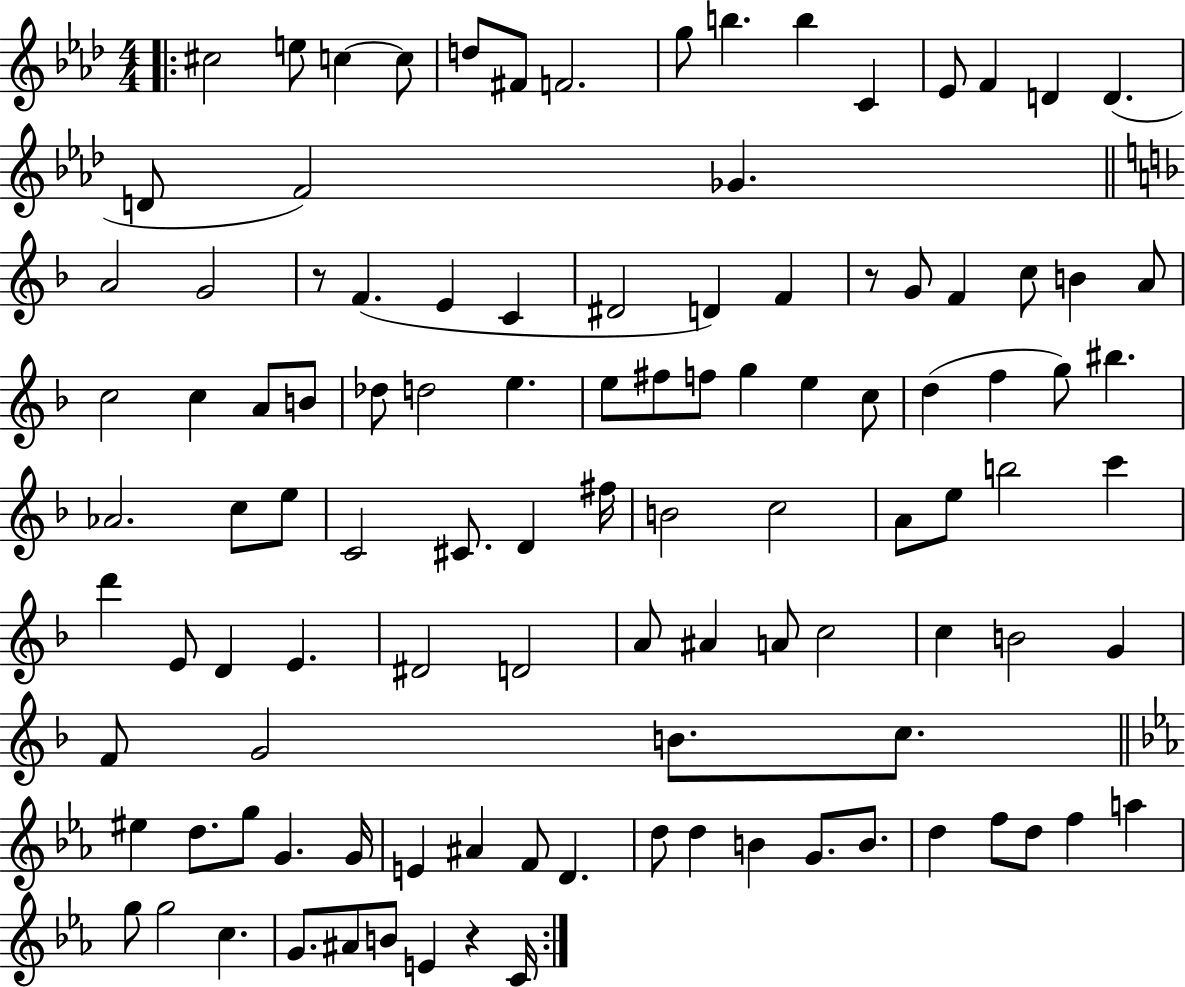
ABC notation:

X:1
T:
M:4/4
L:1/8
K:Ab
|: ^c4 =e =c2- =c | =d ^F =F6 | g =b3 =b2 C2 | E F2 =D2 (=D3 |
=D F4) _G3 ||
K:Dm
A4 G4 | z (F3 E2 C2 | ^D4 =D2) F2 | z G F2 c =B2 A |
c4 c2 A =B | _d =d4 e3 | e ^f =f g2 e2 c | (d2 f2 g) ^b3 |
_A6 c e | C4 ^C3/2 D2 ^f/2 | =B4 c4 | A e =b4 c'2 |
d'2 E D2 E3 | ^D4 =D4 | A ^A2 =A c4 | c2 =B4 G2 |
F G4 =B3/2 c3/2 ||
K:Eb
^e2 d3/2 g G3 G/2 | =E2 ^A2 F D3 | d d2 =B2 G3/2 =B3/2 | d2 f d f2 =a2 |
g g4 c3 | G3/2 ^A =B =E2 z2 C/2 :|